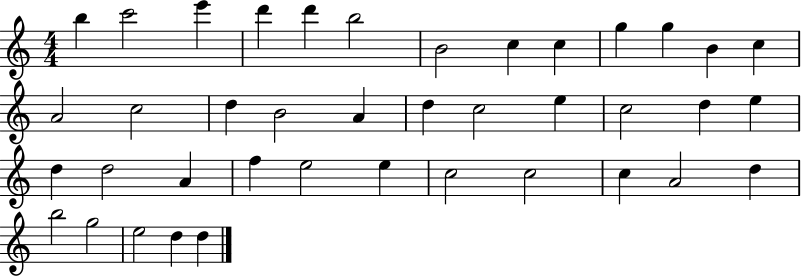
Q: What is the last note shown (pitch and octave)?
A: D5